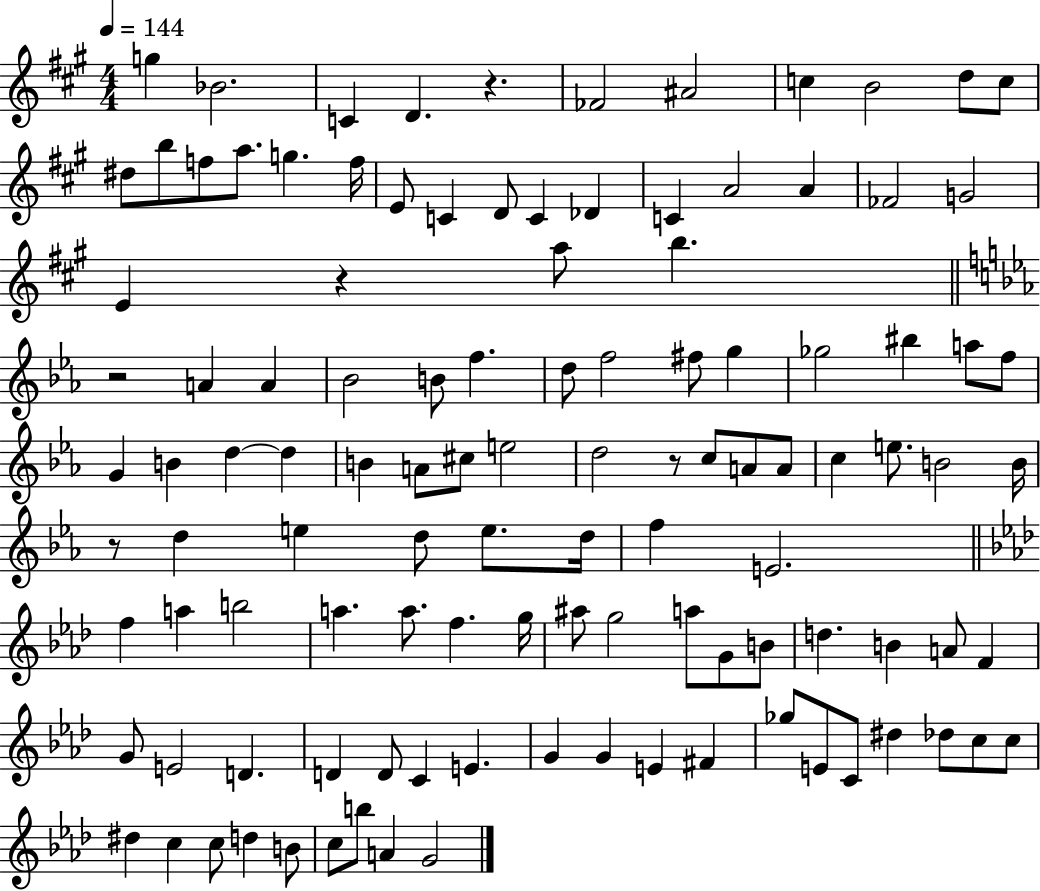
G5/q Bb4/h. C4/q D4/q. R/q. Fb4/h A#4/h C5/q B4/h D5/e C5/e D#5/e B5/e F5/e A5/e. G5/q. F5/s E4/e C4/q D4/e C4/q Db4/q C4/q A4/h A4/q Fb4/h G4/h E4/q R/q A5/e B5/q. R/h A4/q A4/q Bb4/h B4/e F5/q. D5/e F5/h F#5/e G5/q Gb5/h B#5/q A5/e F5/e G4/q B4/q D5/q D5/q B4/q A4/e C#5/e E5/h D5/h R/e C5/e A4/e A4/e C5/q E5/e. B4/h B4/s R/e D5/q E5/q D5/e E5/e. D5/s F5/q E4/h. F5/q A5/q B5/h A5/q. A5/e. F5/q. G5/s A#5/e G5/h A5/e G4/e B4/e D5/q. B4/q A4/e F4/q G4/e E4/h D4/q. D4/q D4/e C4/q E4/q. G4/q G4/q E4/q F#4/q Gb5/e E4/e C4/e D#5/q Db5/e C5/e C5/e D#5/q C5/q C5/e D5/q B4/e C5/e B5/e A4/q G4/h